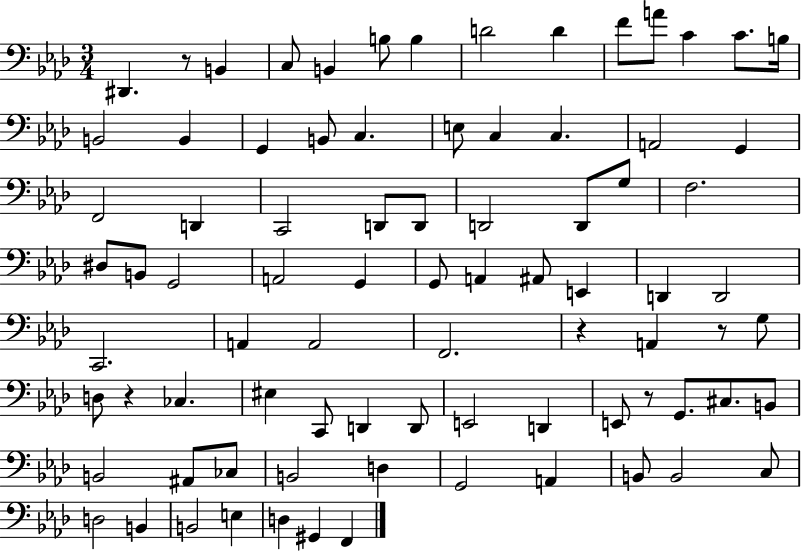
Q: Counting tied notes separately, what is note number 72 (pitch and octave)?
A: D3